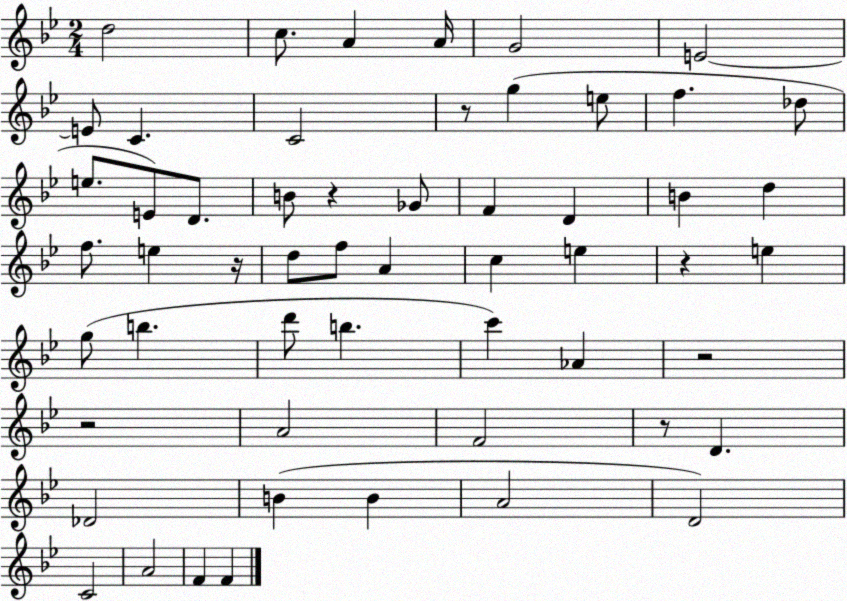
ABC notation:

X:1
T:
M:2/4
L:1/8
K:Bb
d4 | c3/2 A2 A/2 | G4 | =E4- |
=E C3 | C4 | z (g2 =e | f3 _d |
=e3/2 =E) D3/2 | =B z2 _G | F2 D2 | =B2 d2 |
f3/2 =e2 z/2 | d f A2 | c2 =e2 | z2 =e2 |
(g =b3 | d' =b3 | c'2) _A2 | z4 |
z4 | A4 | F4 | z D3 |
_D4 | (=B2 =B2 | A4 | D4) |
C4 | A4 | F2 F2 |]